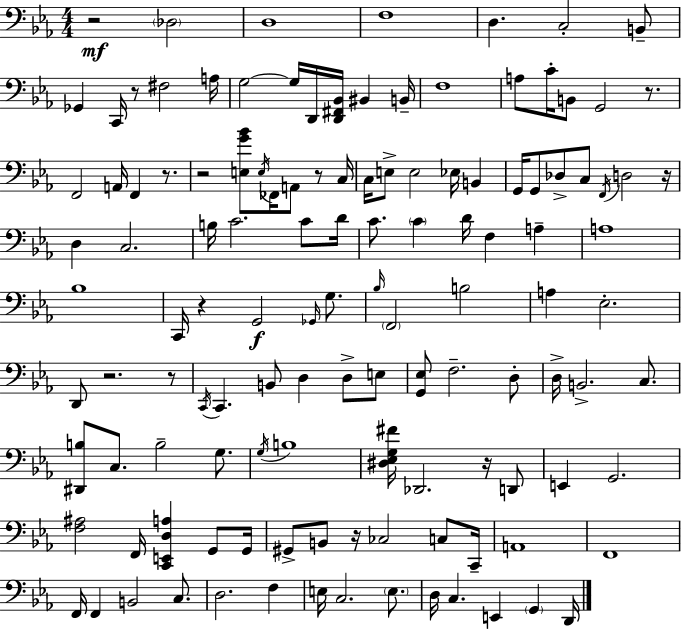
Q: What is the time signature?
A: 4/4